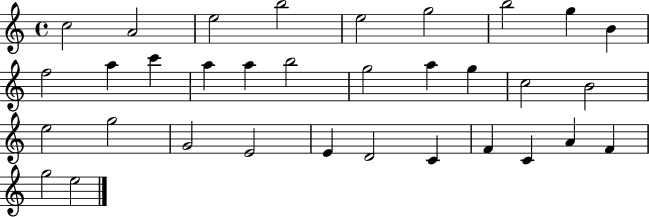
X:1
T:
M:C
L:1/8
K:C
c4 A4 | e4 b4 | e4 g4 | b4 g2 B2 |
f4 a2 c'2 | a2 a2 b4 | g4 a2 g2 | c4 B4 |
e4 g4 | G4 E4 | E2 D4 C2 | F2 C2 A2 F2 |
g4 e4 |]